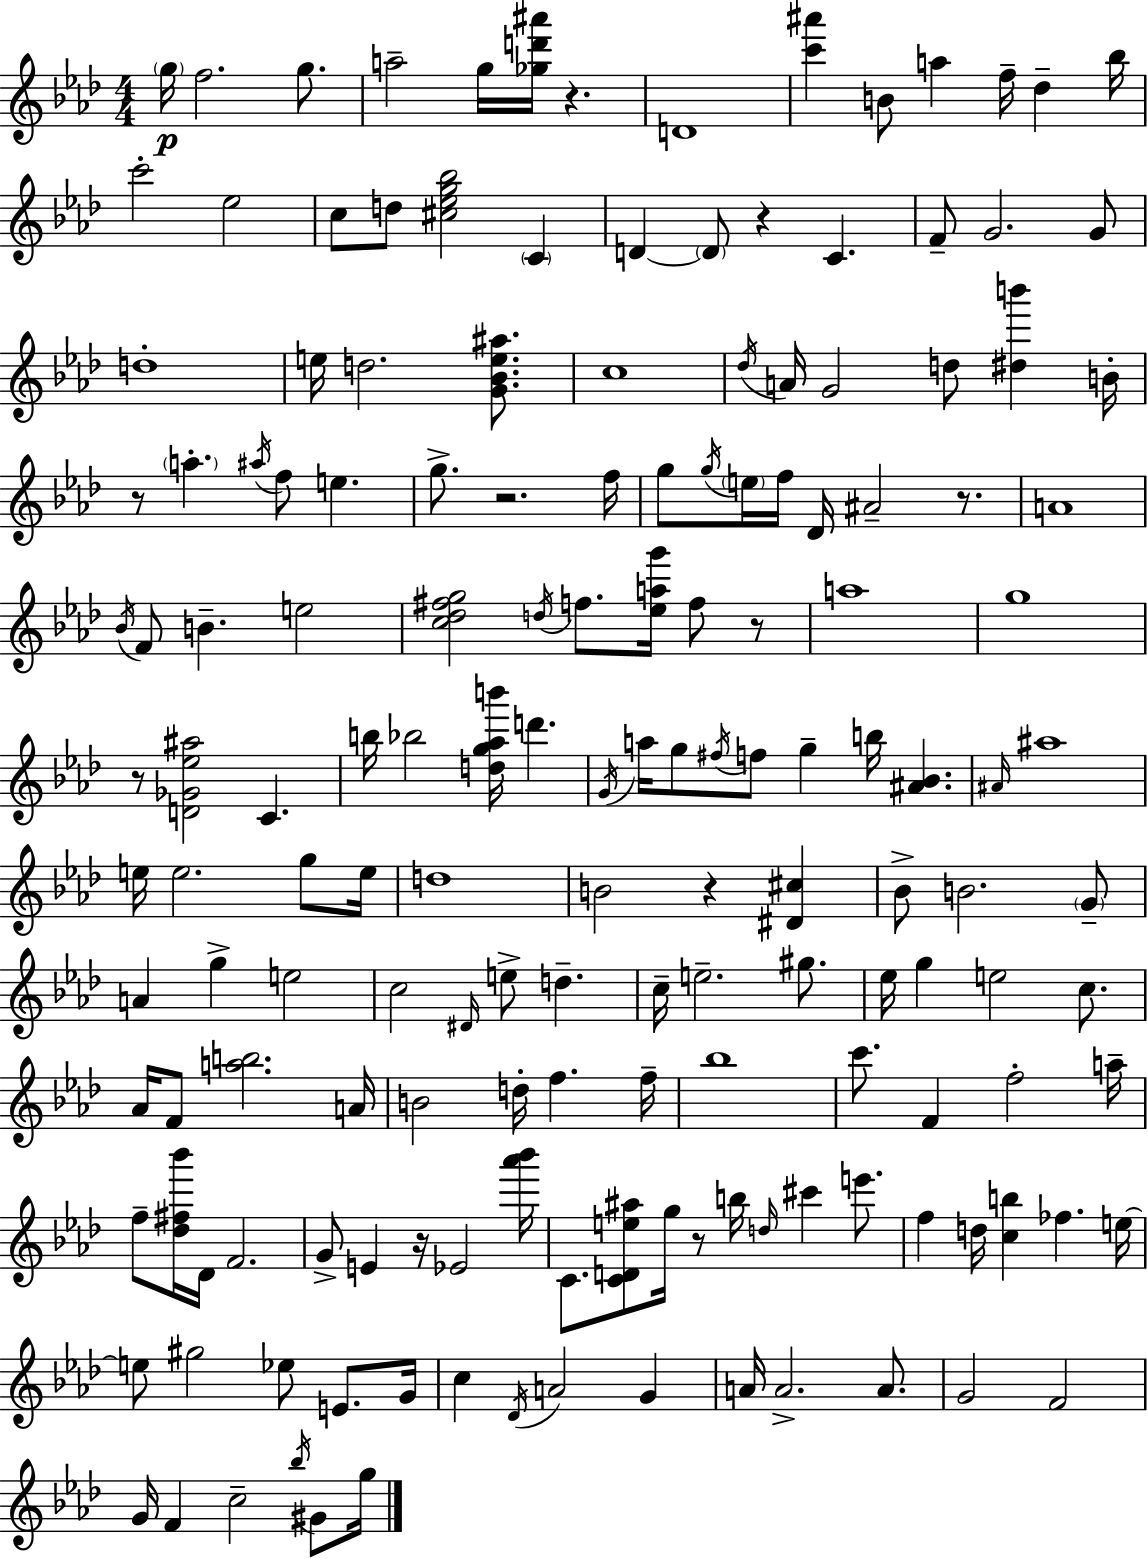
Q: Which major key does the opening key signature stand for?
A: Ab major